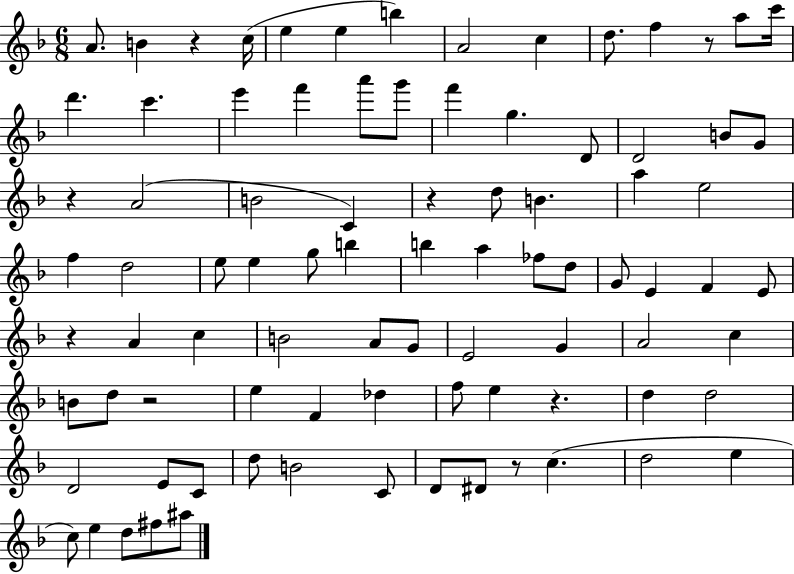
A4/e. B4/q R/q C5/s E5/q E5/q B5/q A4/h C5/q D5/e. F5/q R/e A5/e C6/s D6/q. C6/q. E6/q F6/q A6/e G6/e F6/q G5/q. D4/e D4/h B4/e G4/e R/q A4/h B4/h C4/q R/q D5/e B4/q. A5/q E5/h F5/q D5/h E5/e E5/q G5/e B5/q B5/q A5/q Fb5/e D5/e G4/e E4/q F4/q E4/e R/q A4/q C5/q B4/h A4/e G4/e E4/h G4/q A4/h C5/q B4/e D5/e R/h E5/q F4/q Db5/q F5/e E5/q R/q. D5/q D5/h D4/h E4/e C4/e D5/e B4/h C4/e D4/e D#4/e R/e C5/q. D5/h E5/q C5/e E5/q D5/e F#5/e A#5/e